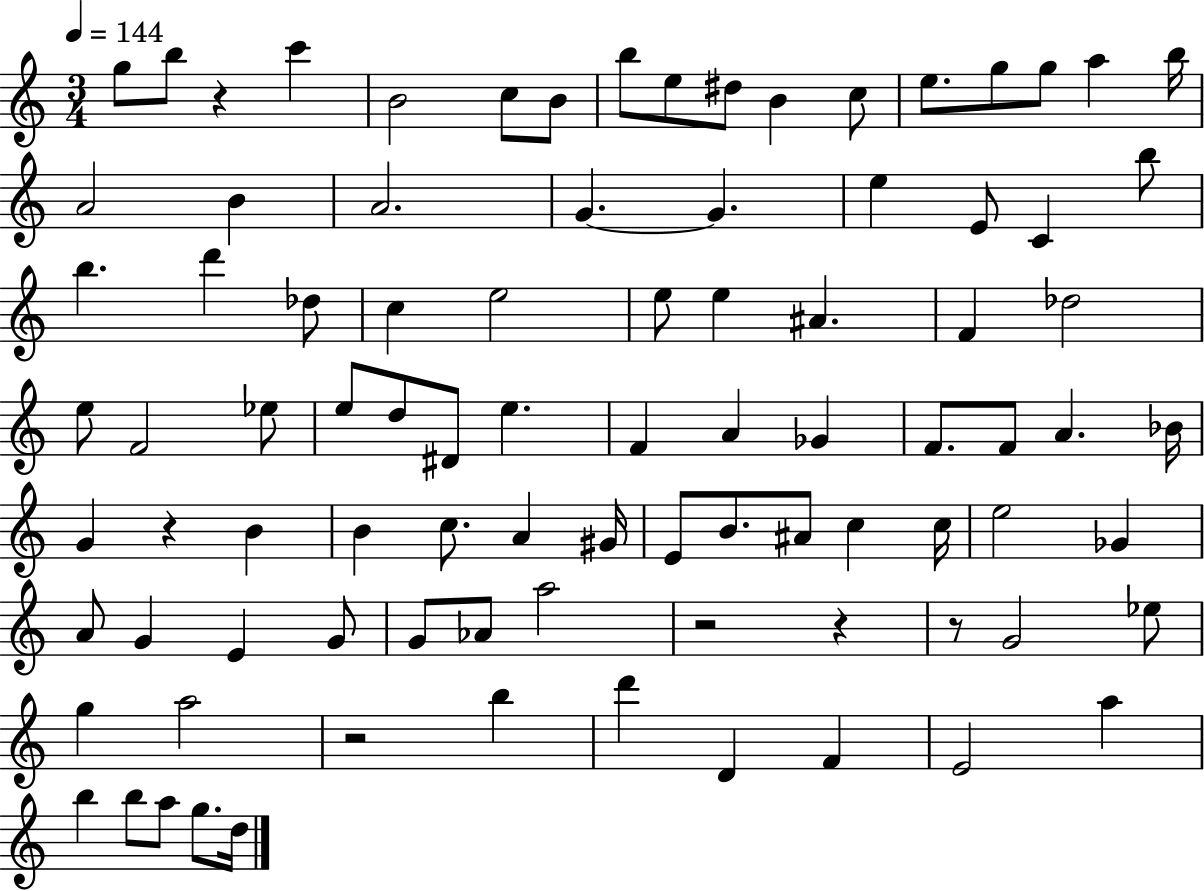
{
  \clef treble
  \numericTimeSignature
  \time 3/4
  \key c \major
  \tempo 4 = 144
  g''8 b''8 r4 c'''4 | b'2 c''8 b'8 | b''8 e''8 dis''8 b'4 c''8 | e''8. g''8 g''8 a''4 b''16 | \break a'2 b'4 | a'2. | g'4.~ g'4. | e''4 e'8 c'4 b''8 | \break b''4. d'''4 des''8 | c''4 e''2 | e''8 e''4 ais'4. | f'4 des''2 | \break e''8 f'2 ees''8 | e''8 d''8 dis'8 e''4. | f'4 a'4 ges'4 | f'8. f'8 a'4. bes'16 | \break g'4 r4 b'4 | b'4 c''8. a'4 gis'16 | e'8 b'8. ais'8 c''4 c''16 | e''2 ges'4 | \break a'8 g'4 e'4 g'8 | g'8 aes'8 a''2 | r2 r4 | r8 g'2 ees''8 | \break g''4 a''2 | r2 b''4 | d'''4 d'4 f'4 | e'2 a''4 | \break b''4 b''8 a''8 g''8. d''16 | \bar "|."
}